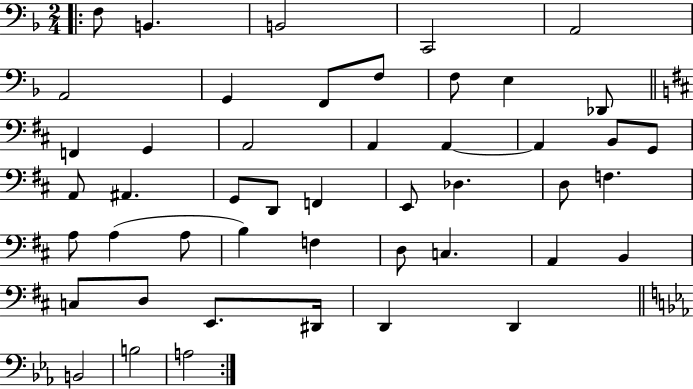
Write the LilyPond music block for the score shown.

{
  \clef bass
  \numericTimeSignature
  \time 2/4
  \key f \major
  \repeat volta 2 { \bar ".|:" f8 b,4. | b,2 | c,2 | a,2 | \break a,2 | g,4 f,8 f8 | f8 e4 des,8 | \bar "||" \break \key b \minor f,4 g,4 | a,2 | a,4 a,4~ | a,4 b,8 g,8 | \break a,8 ais,4. | g,8 d,8 f,4 | e,8 des4. | d8 f4. | \break a8 a4( a8 | b4) f4 | d8 c4. | a,4 b,4 | \break c8 d8 e,8. dis,16 | d,4 d,4 | \bar "||" \break \key ees \major b,2 | b2 | a2 | }
}